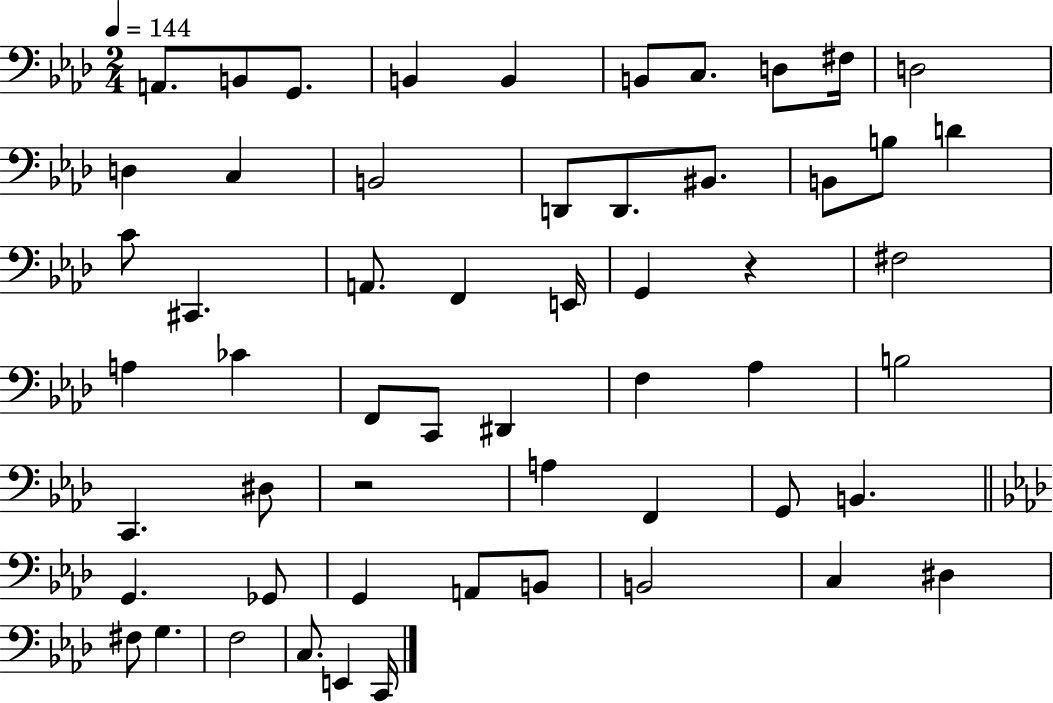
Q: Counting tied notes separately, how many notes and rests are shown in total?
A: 56